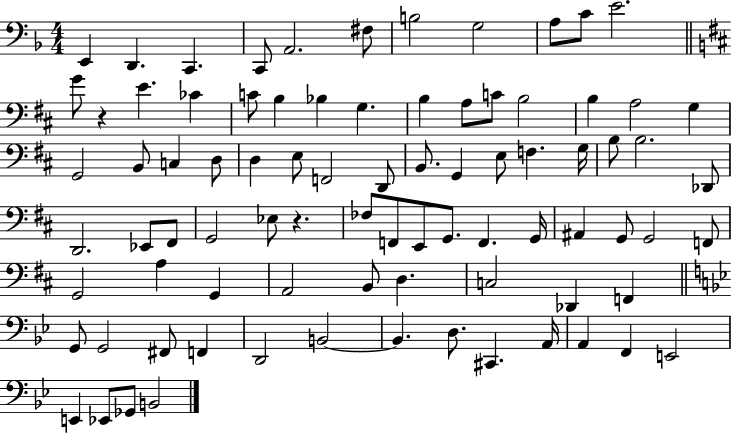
X:1
T:
M:4/4
L:1/8
K:F clef=bass
E,,2 D,,3 C,,3 | C,, A,,6 ^F, | =B,4 G,4 | A, C E6 ||
K:D clef=bass
G z2 E3 _C2 | =C B,2 _B,2 G,3 | B,2 A, =C B,4 | B,2 A,4 G,2 |
G,,4 B,, =C,2 D, | D,2 E, =F,,4 D,, | B,,3/2 G,,2 E, =F,3 G,/2 | B, B,6 _D,, |
D,,6 _E,, F,, | G,,4 _E, z3 | _F, =F,, E,, G,,3/2 =F,,3 G,,/2 | ^A,,2 G,, G,,4 =F,, |
G,,4 A,2 G,,2 | A,,4 B,, D,3 | =C,4 _D,,2 =F,,2 ||
K:Bb clef=bass
G,, G,,4 ^F,, =F,,2 | D,,4 =B,,4- | =B,,3 D,3/2 ^C,,3 A,,/2 | A,,2 F,,2 =E,,4 |
=E,,2 _E,, _G,, =B,,4 |]